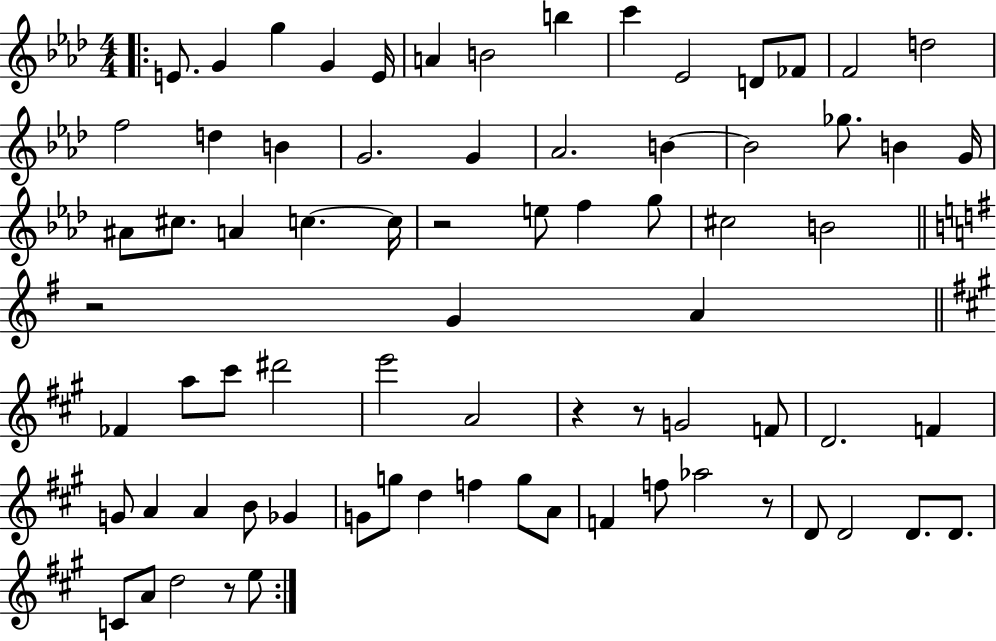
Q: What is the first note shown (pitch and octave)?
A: E4